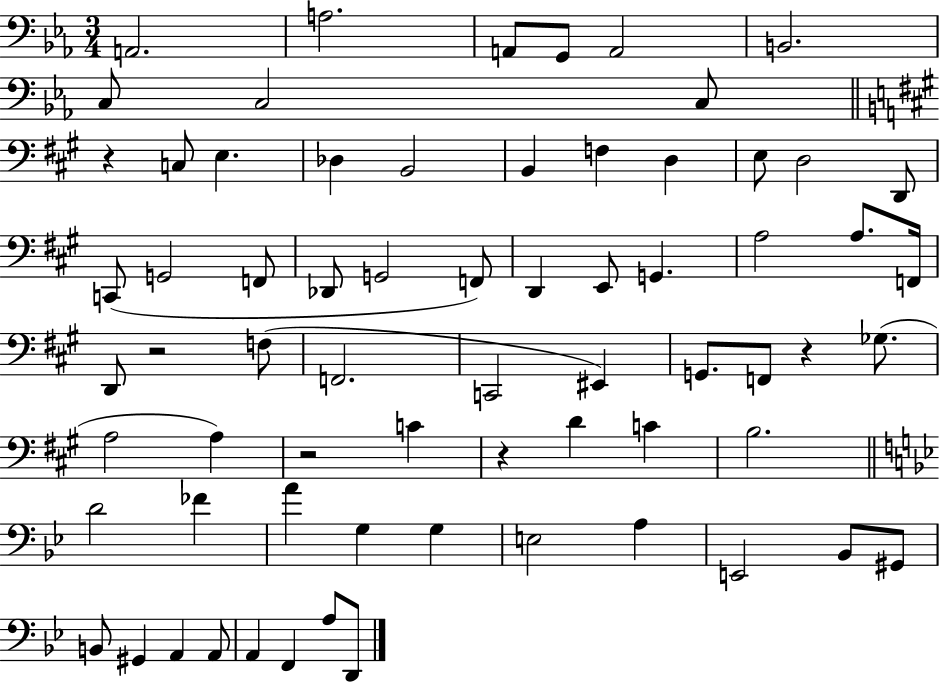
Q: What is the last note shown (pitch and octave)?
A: D2